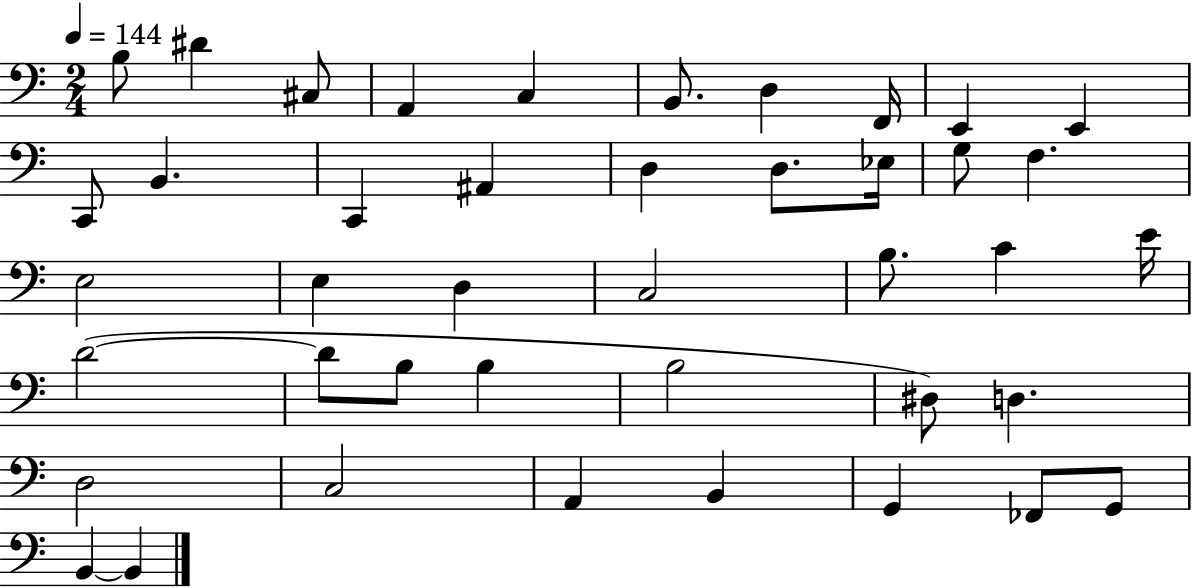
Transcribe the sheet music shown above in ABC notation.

X:1
T:
M:2/4
L:1/8
Q:1/4=144
K:C clef=bass
B, ^D2 ^C, | A,,2 C,2 | B,,3/2 D,2 F,,/2 | E,,2 E,,2 |
C,, B,,3 | C,,2 ^A,,2 | D,2 D,3/2 _E,/2 | G, F,3 |
E,4 | E,2 D,2 | C,4 | B,3/2 C2 E/2 |
(D4- | D B, B,2 | B,4 | ^D,) =D,3 |
D,4 | C,4 | A,,2 B,,2 | G,,2 _F,, G,, |
B,,2- B,,2 |]